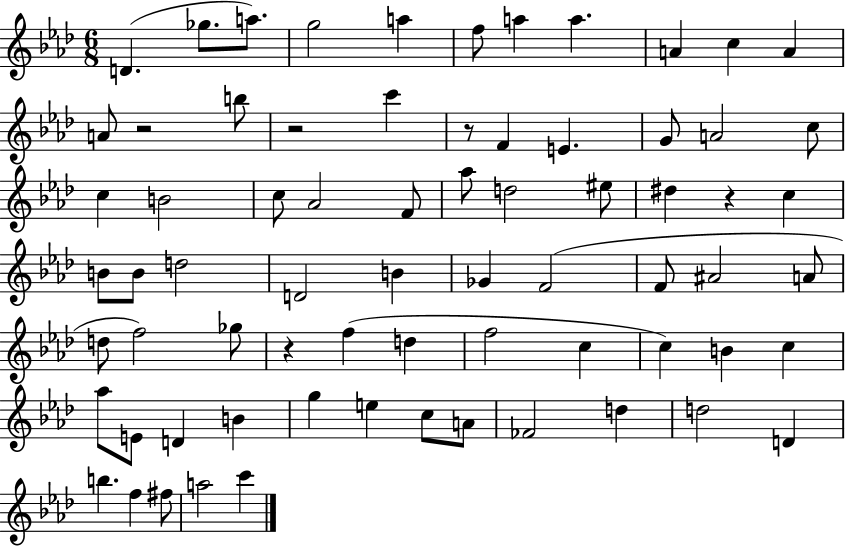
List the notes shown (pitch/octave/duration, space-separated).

D4/q. Gb5/e. A5/e. G5/h A5/q F5/e A5/q A5/q. A4/q C5/q A4/q A4/e R/h B5/e R/h C6/q R/e F4/q E4/q. G4/e A4/h C5/e C5/q B4/h C5/e Ab4/h F4/e Ab5/e D5/h E#5/e D#5/q R/q C5/q B4/e B4/e D5/h D4/h B4/q Gb4/q F4/h F4/e A#4/h A4/e D5/e F5/h Gb5/e R/q F5/q D5/q F5/h C5/q C5/q B4/q C5/q Ab5/e E4/e D4/q B4/q G5/q E5/q C5/e A4/e Fb4/h D5/q D5/h D4/q B5/q. F5/q F#5/e A5/h C6/q